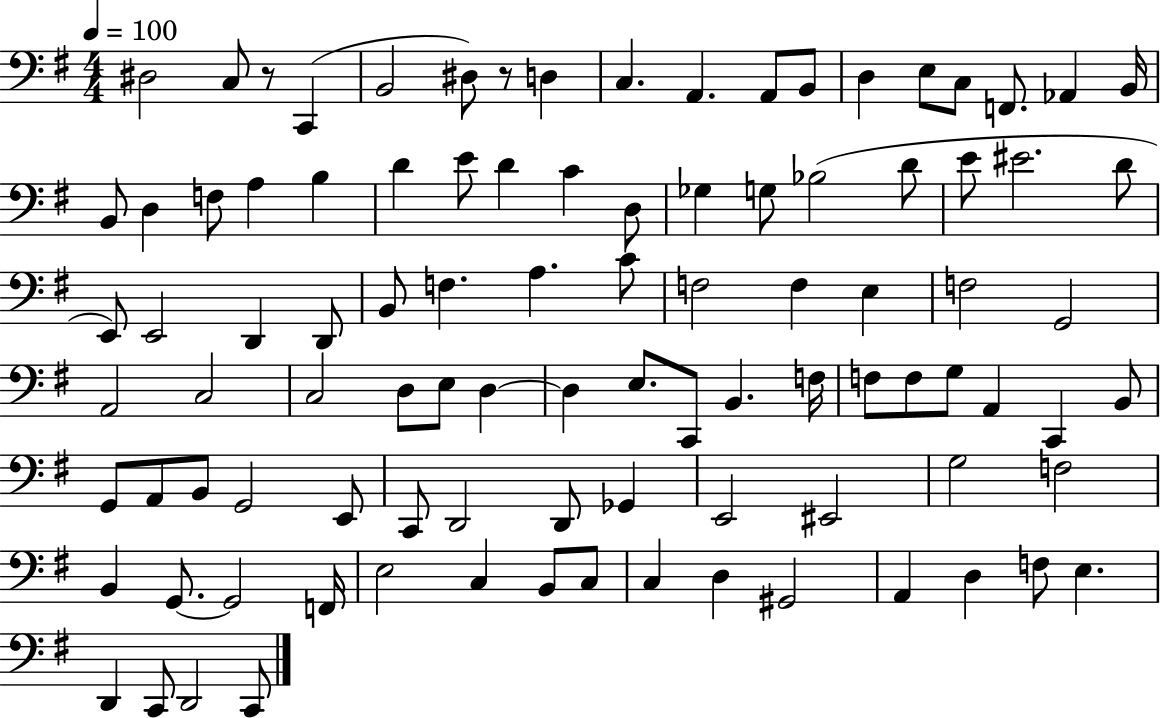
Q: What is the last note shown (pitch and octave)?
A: C2